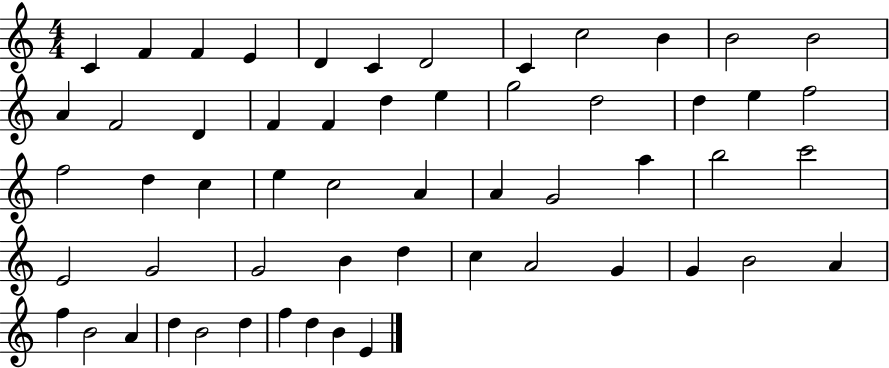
C4/q F4/q F4/q E4/q D4/q C4/q D4/h C4/q C5/h B4/q B4/h B4/h A4/q F4/h D4/q F4/q F4/q D5/q E5/q G5/h D5/h D5/q E5/q F5/h F5/h D5/q C5/q E5/q C5/h A4/q A4/q G4/h A5/q B5/h C6/h E4/h G4/h G4/h B4/q D5/q C5/q A4/h G4/q G4/q B4/h A4/q F5/q B4/h A4/q D5/q B4/h D5/q F5/q D5/q B4/q E4/q